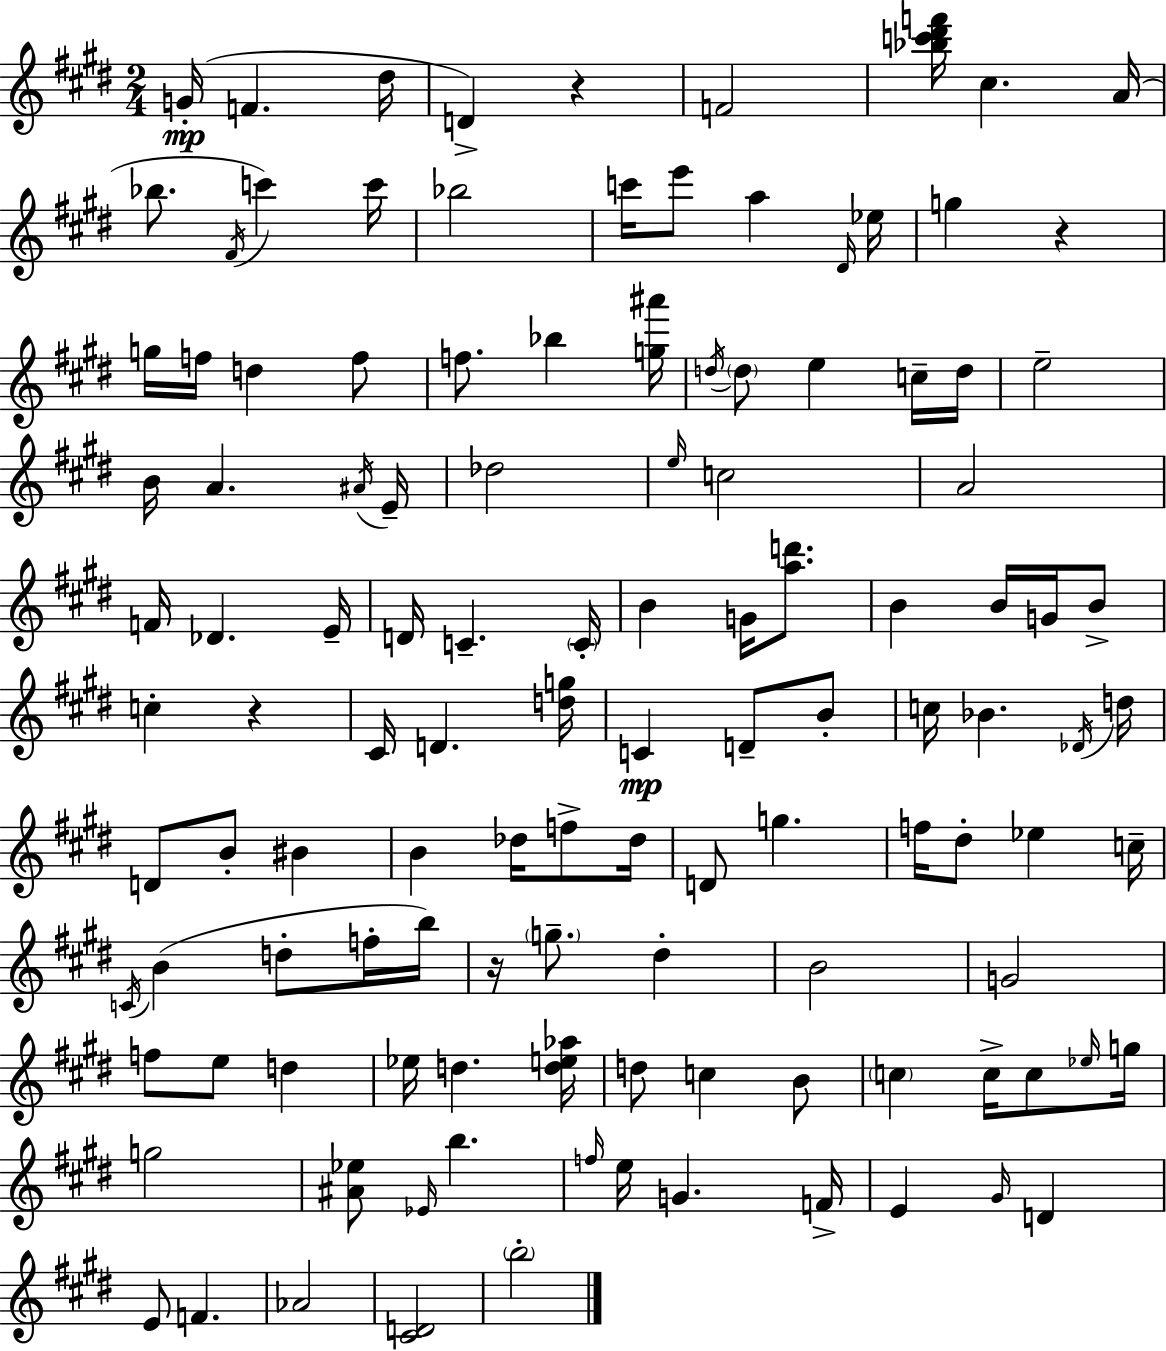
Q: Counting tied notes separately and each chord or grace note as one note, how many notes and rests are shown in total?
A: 120